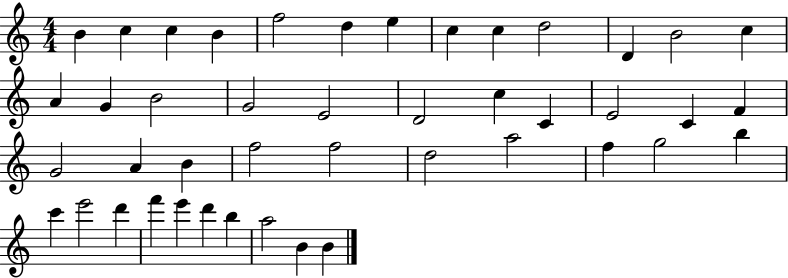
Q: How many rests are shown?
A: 0